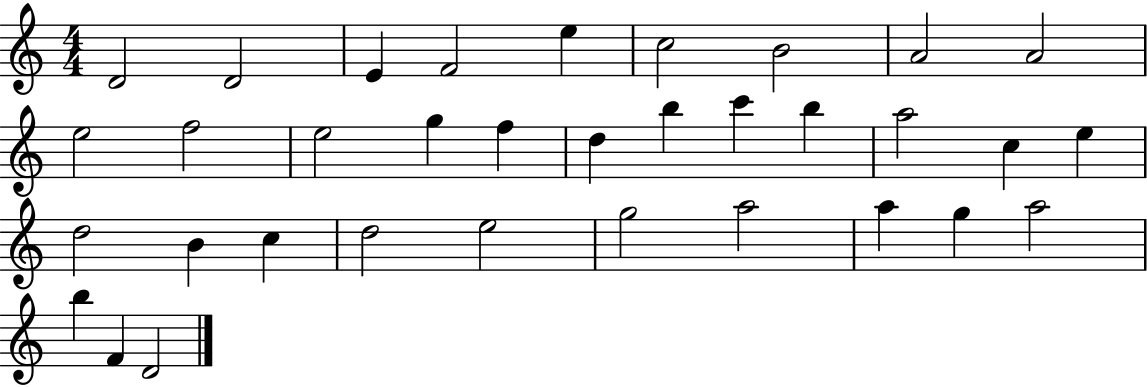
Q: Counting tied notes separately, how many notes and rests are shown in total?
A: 34